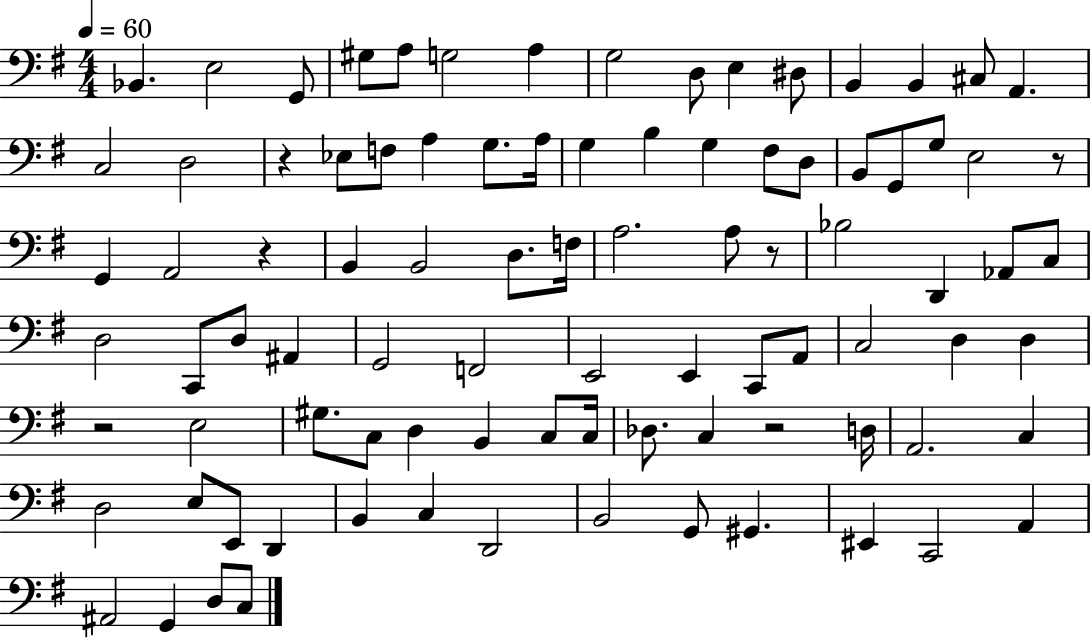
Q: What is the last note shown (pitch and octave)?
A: C3